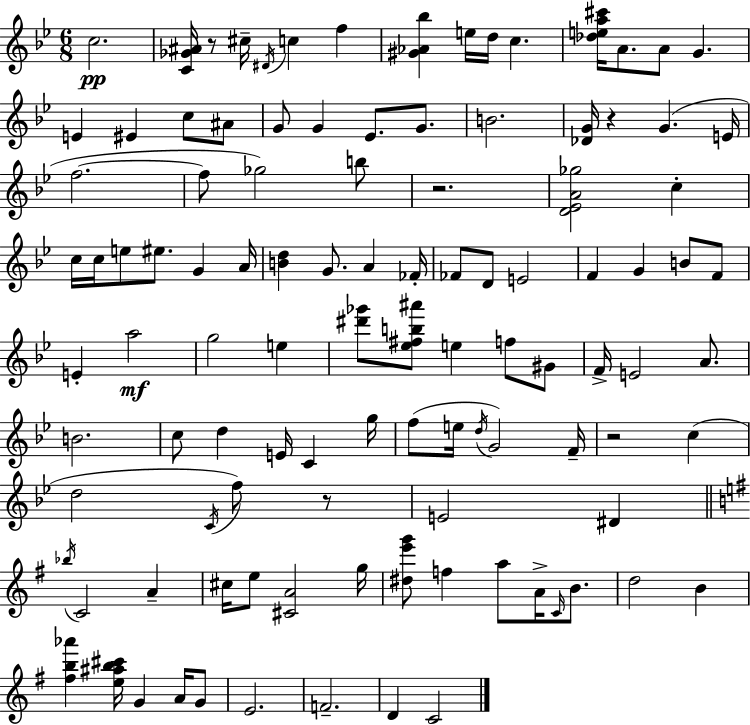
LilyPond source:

{
  \clef treble
  \numericTimeSignature
  \time 6/8
  \key bes \major
  c''2.\pp | <c' ges' ais'>16 r8 cis''16-- \acciaccatura { dis'16 } c''4 f''4 | <gis' aes' bes''>4 e''16 d''16 c''4. | <des'' e'' a'' cis'''>16 a'8. a'8 g'4. | \break e'4 eis'4 c''8 ais'8 | g'8 g'4 ees'8. g'8. | b'2. | <des' g'>16 r4 g'4.( e'16 | \break f''2.~ | f''8 ges''2) b''8 | r2. | <d' ees' a' ges''>2 c''4-. | \break c''16 c''16 e''8 eis''8. g'4 a'16 | <b' d''>4 g'8. a'4 fes'16-. | fes'8 d'8 e'2 | f'4 g'4 b'8 f'8 | \break e'4-. a''2\mf | g''2 e''4 | <dis''' ges'''>8 <ees'' fis'' b'' ais'''>8 e''4 f''8 gis'8 | f'16-> e'2 a'8. | \break b'2. | c''8 d''4 e'16 c'4 g''16 | f''8( e''16 \acciaccatura { d''16 }) g'2 f'16-- | r2 c''4( | \break d''2 \acciaccatura { c'16 } f''8) r8 | e'2 dis'4 | \bar "||" \break \key e \minor \acciaccatura { bes''16 } c'2 a'4-- | cis''16 e''8 <cis' a'>2 g''16 | <dis'' e''' g'''>8 f''4 a''8 a'16-> \grace { c'16 } b'8. | d''2 b'4 | \break <fis'' b'' aes'''>4 <e'' ais'' b'' cis'''>16 g'4 a'16 g'8 | e'2. | f'2.-- | d'4 c'2 | \break \bar "|."
}